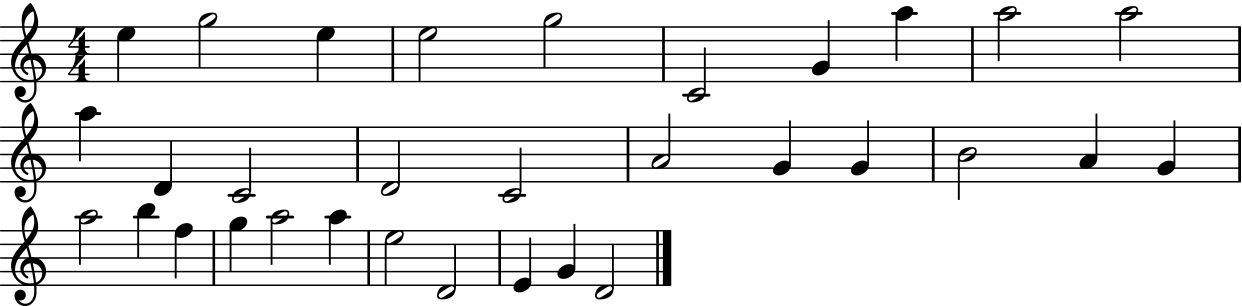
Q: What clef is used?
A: treble